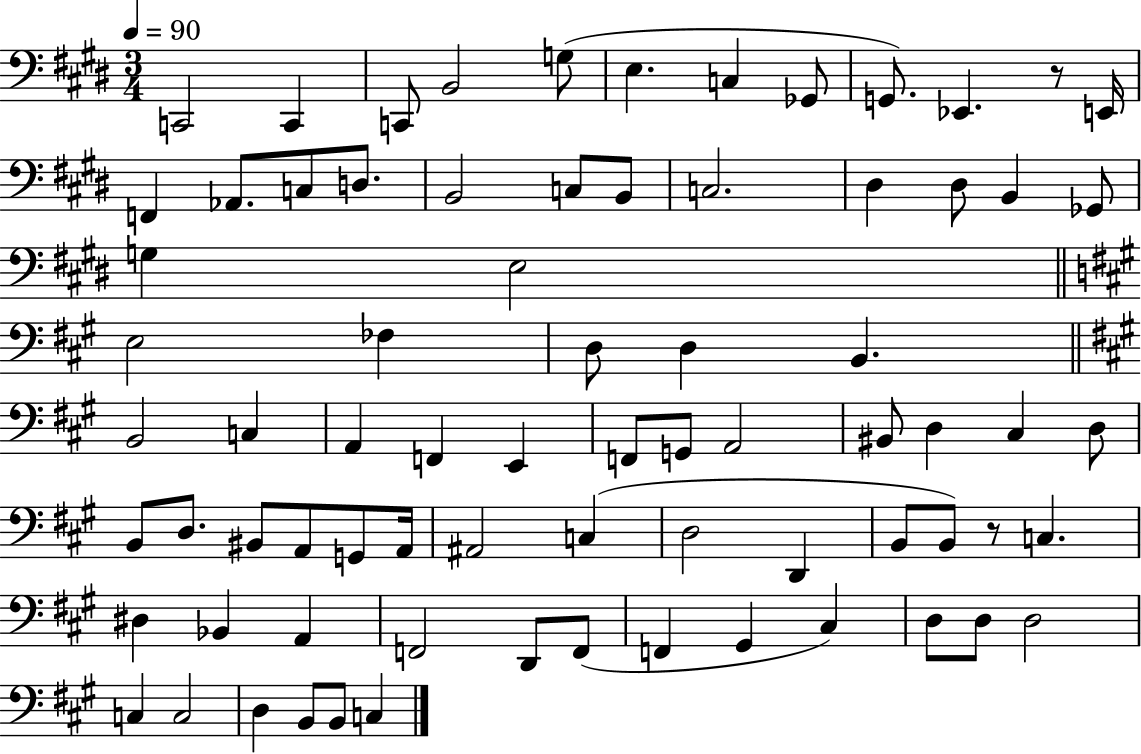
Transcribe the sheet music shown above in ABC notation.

X:1
T:
M:3/4
L:1/8
Q:1/4=90
K:E clef=bass
=C,,4 =C,,2 | =C,, B,,4 (=G, | E,3 =C,2 _G,, | =G,,3/2) _E,,3 z =E,,/2 |
=F,,2 _A,,3/2 =C, =D,3/2 | B,,4 =C, B,, | =C,6 | D,2 D, B,,2 _G,, |
=G,2 E,4 ||
K:A clef=bass
E,4 _F,2 | D, D,2 B,,3 ||
K:A clef=bass
B,,4 =C,2 | A,,2 =F,,2 E,,2 | =F,, =G,, A,,4 | ^B,, D,2 C,2 D, |
B,, D,3/2 ^B,, A,, =G,, A,,/2 | ^A,,4 (=C,2 | D,4 D,,2 | B,, B,,) z =C,3 |
^D,2 _B,,2 A,,2 | =F,,4 D,, (=F,, | =F,,2 G,,2 C,2) | D, D, D,4 |
=C,2 =C,4 | D,2 B,, B,, =C,2 |]